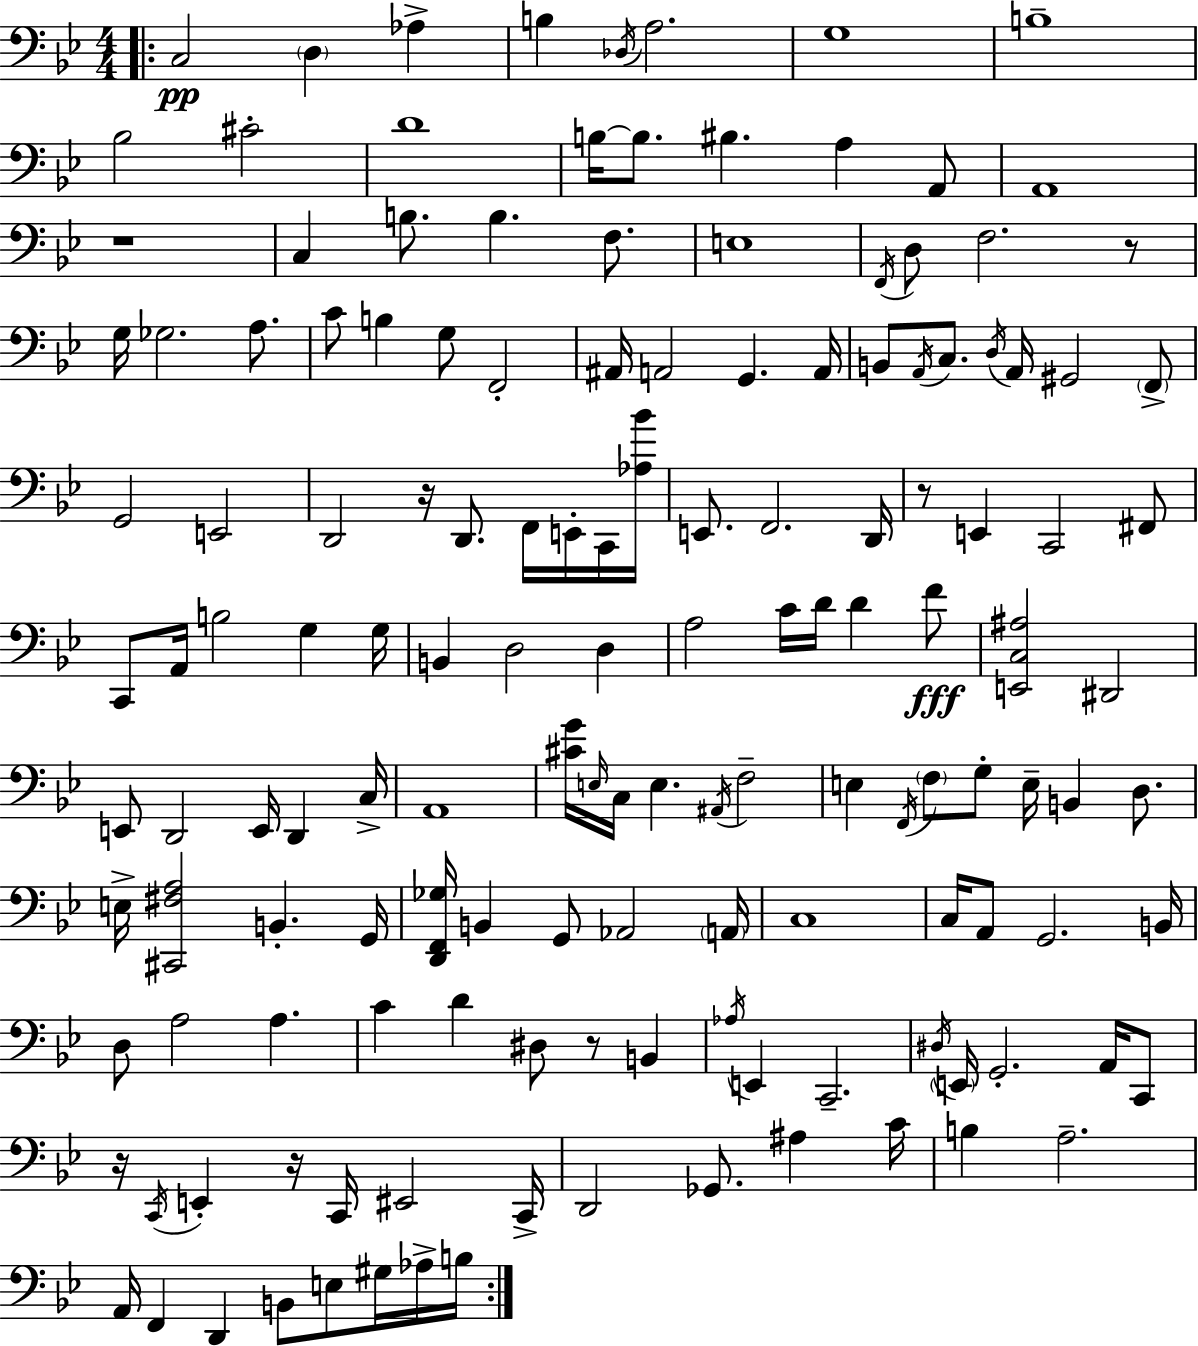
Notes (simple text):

C3/h D3/q Ab3/q B3/q {Db3/s} A3/h. G3/w B3/w Bb3/h C#4/h D4/w B3/s B3/e. B#3/q. A3/q A2/e A2/w R/w C3/q B3/e. B3/q. F3/e. E3/w {F2/s} D3/e F3/h. R/e G3/s Gb3/h. A3/e. C4/e B3/q G3/e F2/h A#2/s A2/h G2/q. A2/s B2/e {A2/s} C3/e. {D3/s} A2/s G#2/h F2/e G2/h E2/h D2/h R/s D2/e. F2/s E2/s C2/s [Ab3,Bb4]/s E2/e. F2/h. D2/s R/e E2/q C2/h F#2/e C2/e A2/s B3/h G3/q G3/s B2/q D3/h D3/q A3/h C4/s D4/s D4/q F4/e [E2,C3,A#3]/h D#2/h E2/e D2/h E2/s D2/q C3/s A2/w [C#4,G4]/s {E3/s} C3/s E3/q. {A#2/s} F3/h E3/q {F2/s} F3/e G3/e E3/s B2/q D3/e. E3/s [C#2,F#3,A3]/h B2/q. G2/s [D2,F2,Gb3]/s B2/q G2/e Ab2/h A2/s C3/w C3/s A2/e G2/h. B2/s D3/e A3/h A3/q. C4/q D4/q D#3/e R/e B2/q {Ab3/s} E2/q C2/h. {D#3/s} E2/s G2/h. A2/s C2/e R/s {C2/s} E2/q R/s C2/s E#2/h C2/s D2/h Gb2/e. A#3/q C4/s B3/q A3/h. A2/s F2/q D2/q B2/e E3/e G#3/s Ab3/s B3/s